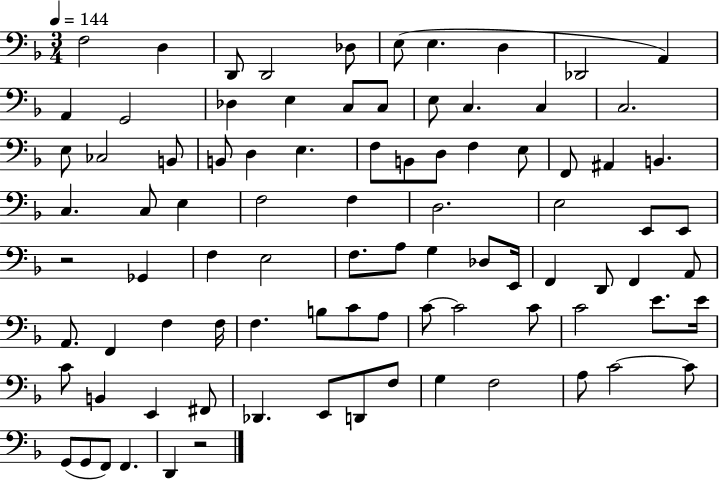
{
  \clef bass
  \numericTimeSignature
  \time 3/4
  \key f \major
  \tempo 4 = 144
  f2 d4 | d,8 d,2 des8 | e8( e4. d4 | des,2 a,4) | \break a,4 g,2 | des4 e4 c8 c8 | e8 c4. c4 | c2. | \break e8 ces2 b,8 | b,8 d4 e4. | f8 b,8 d8 f4 e8 | f,8 ais,4 b,4. | \break c4. c8 e4 | f2 f4 | d2. | e2 e,8 e,8 | \break r2 ges,4 | f4 e2 | f8. a8 g4 des8 e,16 | f,4 d,8 f,4 a,8 | \break a,8. f,4 f4 f16 | f4. b8 c'8 a8 | c'8~ c'2 c'8 | c'2 e'8. e'16 | \break c'8 b,4 e,4 fis,8 | des,4. e,8 d,8 f8 | g4 f2 | a8 c'2~ c'8 | \break g,8( g,8 f,8) f,4. | d,4 r2 | \bar "|."
}